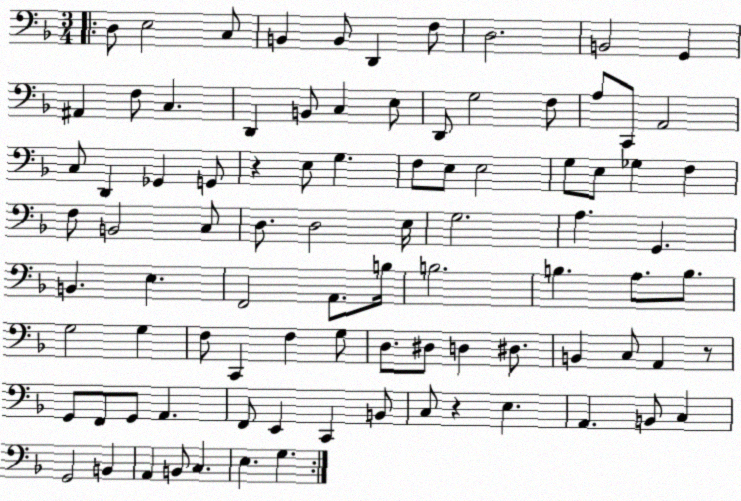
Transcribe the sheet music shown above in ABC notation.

X:1
T:
M:3/4
L:1/8
K:F clef=bass
|: D, E,4 C, | =B,,2 =B,, D,,2 F, | D,6 | =B,,4 G,,2 |
^A,,2 F, C,3 | D,,2 =B,, C,2 E, | D,, G,4 F, | A, C,, A,,4 |
C, D,,2 _G,,2 =G,, | z2 E, G,3 | F, E, E,4 | G, E, _G,2 F,2 |
F, =B,,4 C, | D,3/2 D,4 E,/2 | G,6 | A,3 G,,3 |
=B,,3 E,3 | F,,4 A,,3/2 =B,/2 | =B,6 | =B,3 A,3/2 =B,3/2 |
G,4 G,2 | F, C,,2 F,2 G, | D,3/2 ^D, =D,2 ^D,3/2 | =B,,2 C, A,,2 z |
G,, F,, G,, A,,3 | F,, E,,2 C,,2 =B,, | C, z2 E,3 | A,,3 =B,, C,2 |
G,,4 =B,,2 | A,,2 =B,, C,3 | E,3 G,3 :|